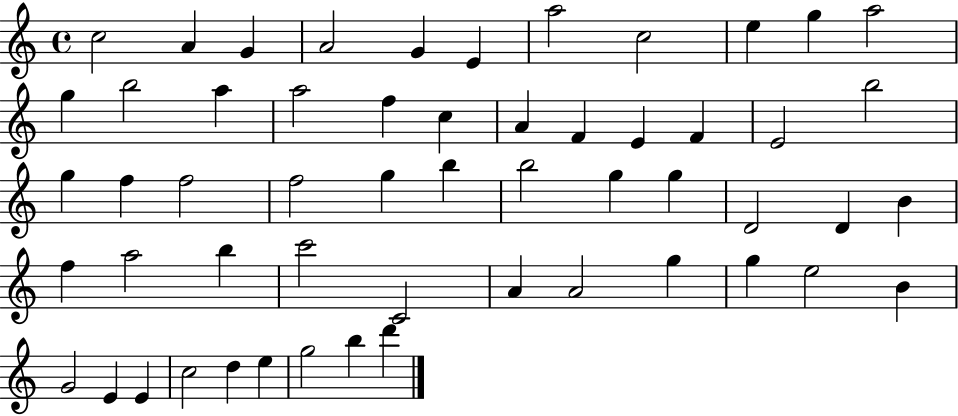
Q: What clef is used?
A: treble